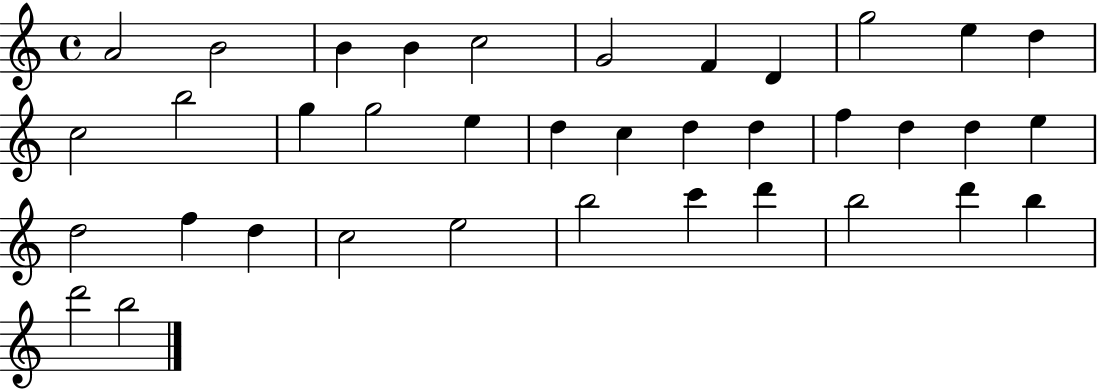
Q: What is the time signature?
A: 4/4